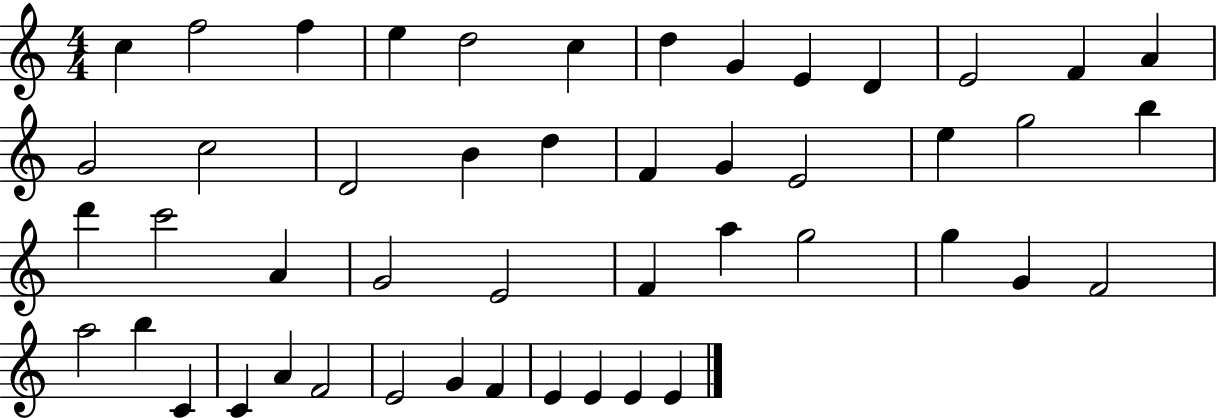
C5/q F5/h F5/q E5/q D5/h C5/q D5/q G4/q E4/q D4/q E4/h F4/q A4/q G4/h C5/h D4/h B4/q D5/q F4/q G4/q E4/h E5/q G5/h B5/q D6/q C6/h A4/q G4/h E4/h F4/q A5/q G5/h G5/q G4/q F4/h A5/h B5/q C4/q C4/q A4/q F4/h E4/h G4/q F4/q E4/q E4/q E4/q E4/q